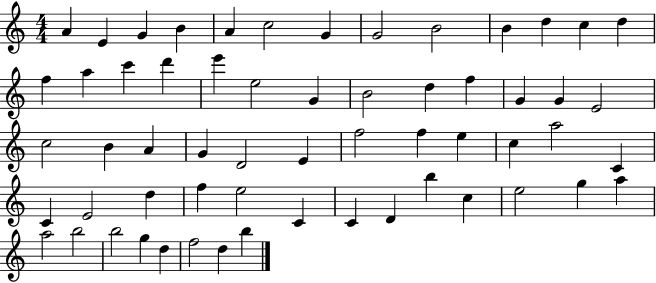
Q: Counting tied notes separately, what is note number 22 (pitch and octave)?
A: D5